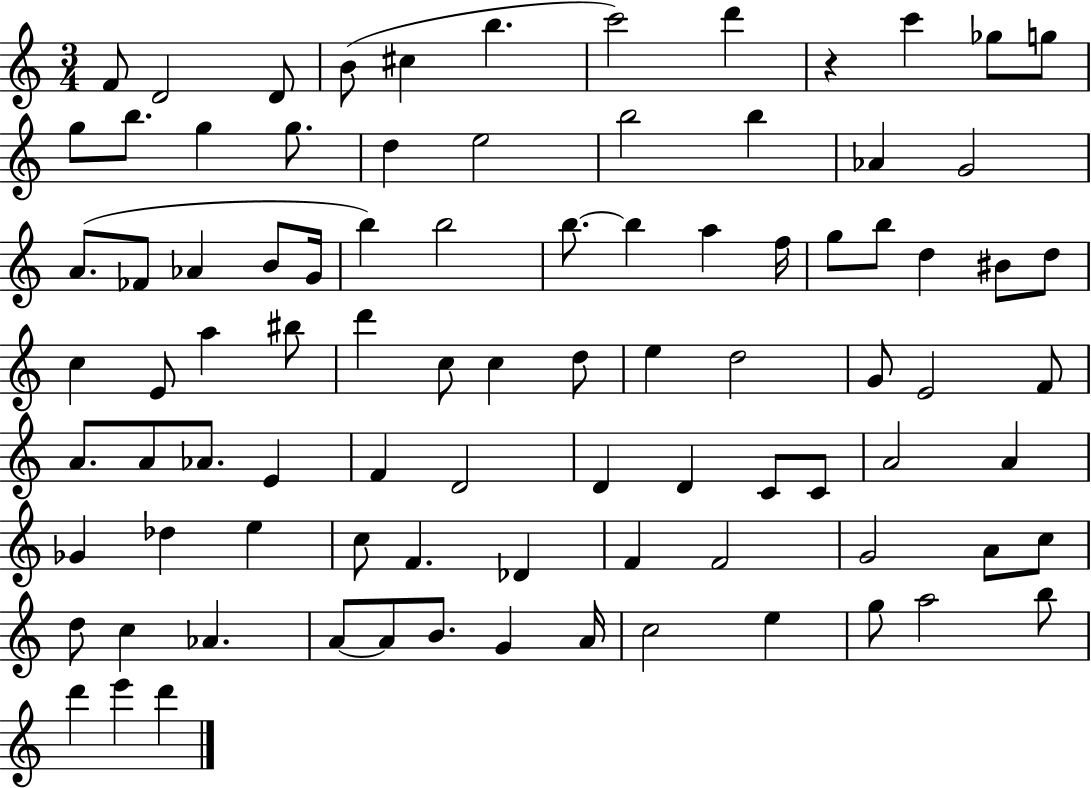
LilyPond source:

{
  \clef treble
  \numericTimeSignature
  \time 3/4
  \key c \major
  f'8 d'2 d'8 | b'8( cis''4 b''4. | c'''2) d'''4 | r4 c'''4 ges''8 g''8 | \break g''8 b''8. g''4 g''8. | d''4 e''2 | b''2 b''4 | aes'4 g'2 | \break a'8.( fes'8 aes'4 b'8 g'16 | b''4) b''2 | b''8.~ b''4 a''4 f''16 | g''8 b''8 d''4 bis'8 d''8 | \break c''4 e'8 a''4 bis''8 | d'''4 c''8 c''4 d''8 | e''4 d''2 | g'8 e'2 f'8 | \break a'8. a'8 aes'8. e'4 | f'4 d'2 | d'4 d'4 c'8 c'8 | a'2 a'4 | \break ges'4 des''4 e''4 | c''8 f'4. des'4 | f'4 f'2 | g'2 a'8 c''8 | \break d''8 c''4 aes'4. | a'8~ a'8 b'8. g'4 a'16 | c''2 e''4 | g''8 a''2 b''8 | \break d'''4 e'''4 d'''4 | \bar "|."
}